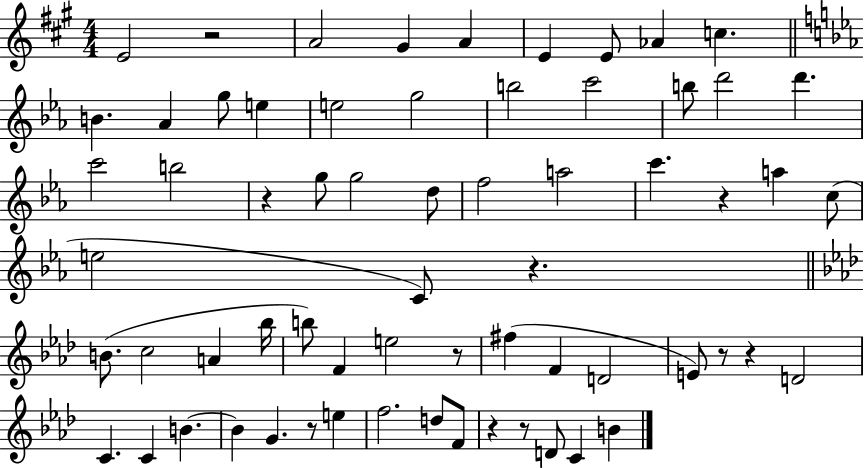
{
  \clef treble
  \numericTimeSignature
  \time 4/4
  \key a \major
  e'2 r2 | a'2 gis'4 a'4 | e'4 e'8 aes'4 c''4. | \bar "||" \break \key ees \major b'4. aes'4 g''8 e''4 | e''2 g''2 | b''2 c'''2 | b''8 d'''2 d'''4. | \break c'''2 b''2 | r4 g''8 g''2 d''8 | f''2 a''2 | c'''4. r4 a''4 c''8( | \break e''2 c'8) r4. | \bar "||" \break \key aes \major b'8.( c''2 a'4 bes''16 | b''8) f'4 e''2 r8 | fis''4( f'4 d'2 | e'8) r8 r4 d'2 | \break c'4. c'4 b'4.~ | b'4 g'4. r8 e''4 | f''2. d''8 f'8 | r4 r8 d'8 c'4 b'4 | \break \bar "|."
}